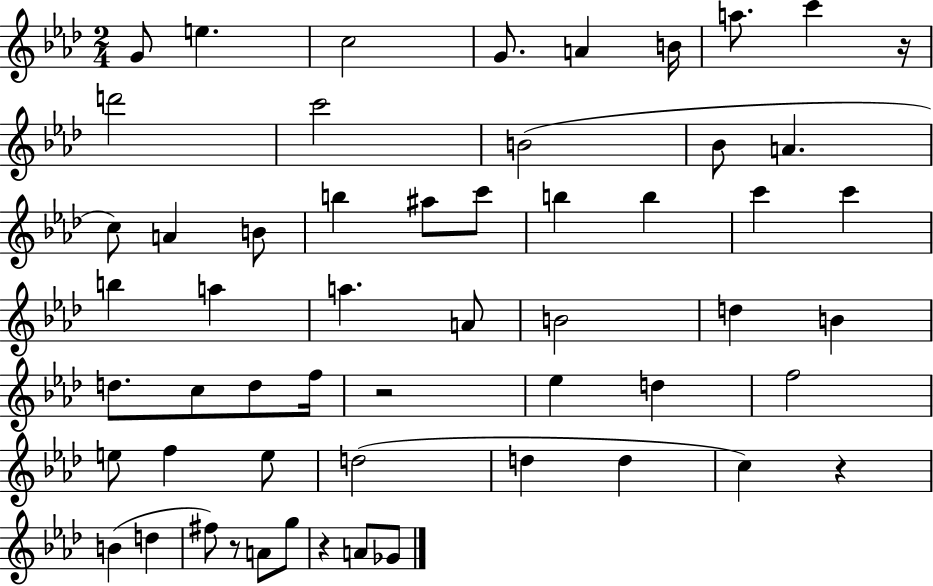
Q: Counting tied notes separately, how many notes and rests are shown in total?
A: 56